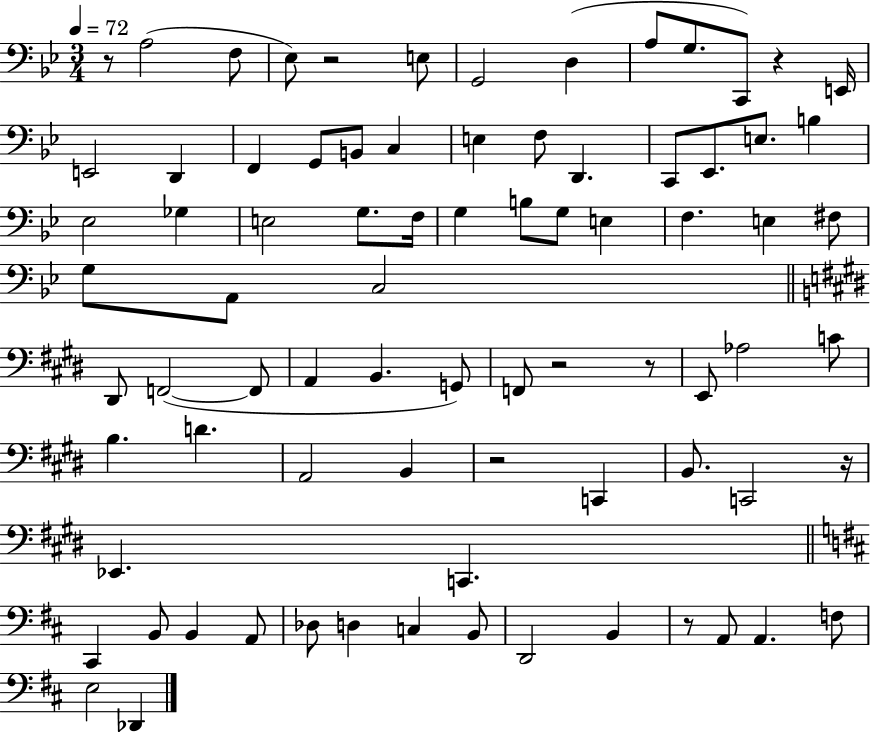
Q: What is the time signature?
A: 3/4